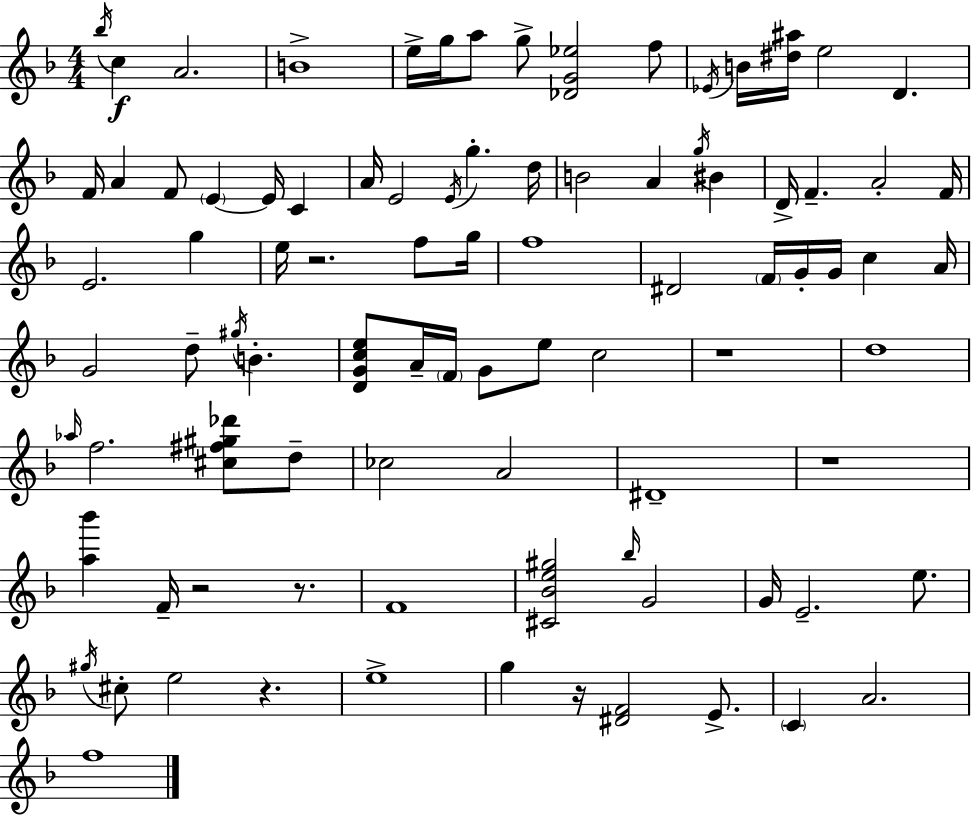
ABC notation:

X:1
T:
M:4/4
L:1/8
K:Dm
{/b/2} !f!c2 A6 | !accent!=B8 | !accent!e/2 g/2 a !accent!g [_DG_e]4 f | {/_E/2} =B/2 [^d^a]/2 =e4 =D3 |
F/2 A2 F E2- E/2 C2 | A/2 E4 {/E/2} .g3 d/2 | =B4 A2 {/g/2} ^B2 | !accent!D/2 !tenuto!F3 .A4 F/2 |
E6 g2 | e/2 z6 f g/2 | f8 | ^D4 F/2 .G/2 G/2 c2 A/2 |
G4 !tenuto!d {/^g/2} .=B3 | [DGce] !tenuto!A/2 F/2 G e c4 | z8 | d8 |
{_a/2} f6 [^c^f^g_d'] !tenuto!=d | _c4 A4 | !tenuto!^D8 | z8 |
[ab']2 !tenuto!F/2 z4 z3/2 | F8 | [^CBe^g]4 {b/2} =G4 | G/2 !tenuto!E6 e3/2 |
{/^g/2} .^c e4 z3 | !accent!e8 | g2 z/2 [^DF]4 !accent!E3/2 | C2 A6 |
f8 |]